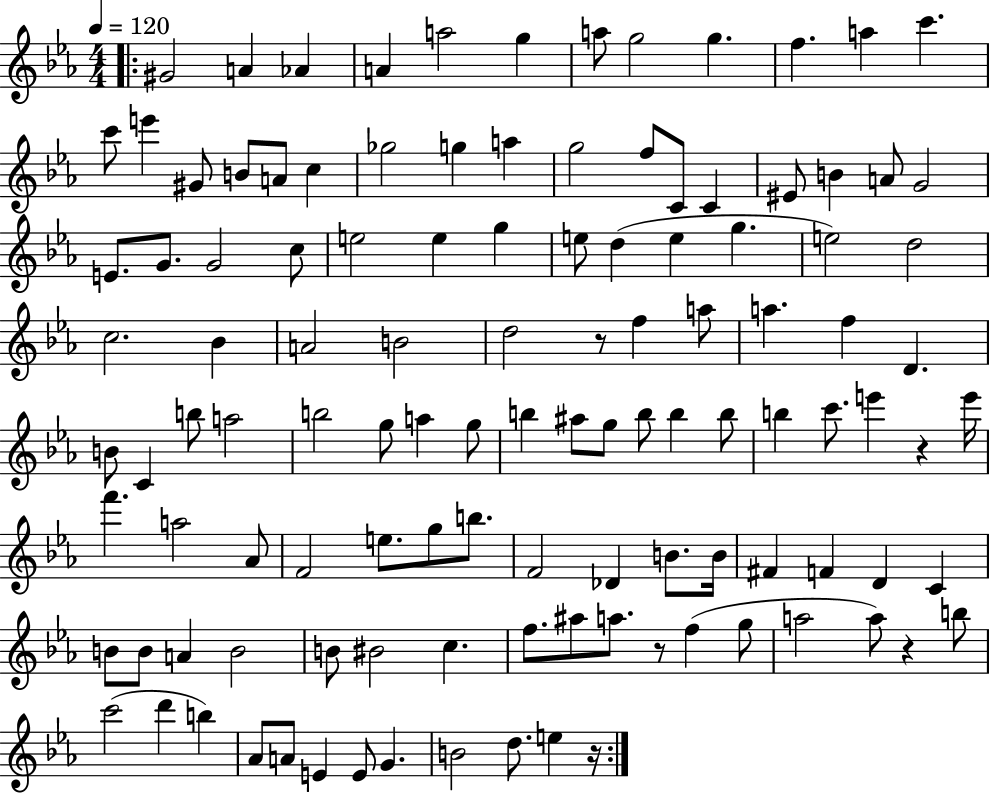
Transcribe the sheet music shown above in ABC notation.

X:1
T:
M:4/4
L:1/8
Q:1/4=120
K:Eb
|: ^G4 =A2 _A2 | =A2 =a4 g2 | =a g4 g3 | f3 =a2 c'3 |
c' =e'2 ^G =B =A c2 | _g4 =g2 =a2 | g4 f C C2 | ^E =B2 =A G4 |
=E3/2 G3/2 G4 c | =e4 =e2 g2 | =e (d2 =e2 g3 | =e4) d4 |
c6 B2 | =A4 =B4 | d4 z f2 =a | =a3 f2 D3 |
=B C2 =b =a4 | =b4 g =a2 g | =b2 ^a g =b =b2 =b | =b2 c'3/2 =e'2 z2 =e'/2 |
f'3 =a4 _A | F4 =e3/2 g =b3/2 | F4 _D2 =B3/2 =B/2 | ^F2 =F2 D2 C2 |
=B =B =A2 =B4 | =B ^B4 c3 | f3/2 ^a =a3/2 z (f2 g | =a4 =a) z2 =b |
(c'4 d'2 =b2) | A =A =E2 =E G3 | =B4 d3/2 =e2 z/2 :|